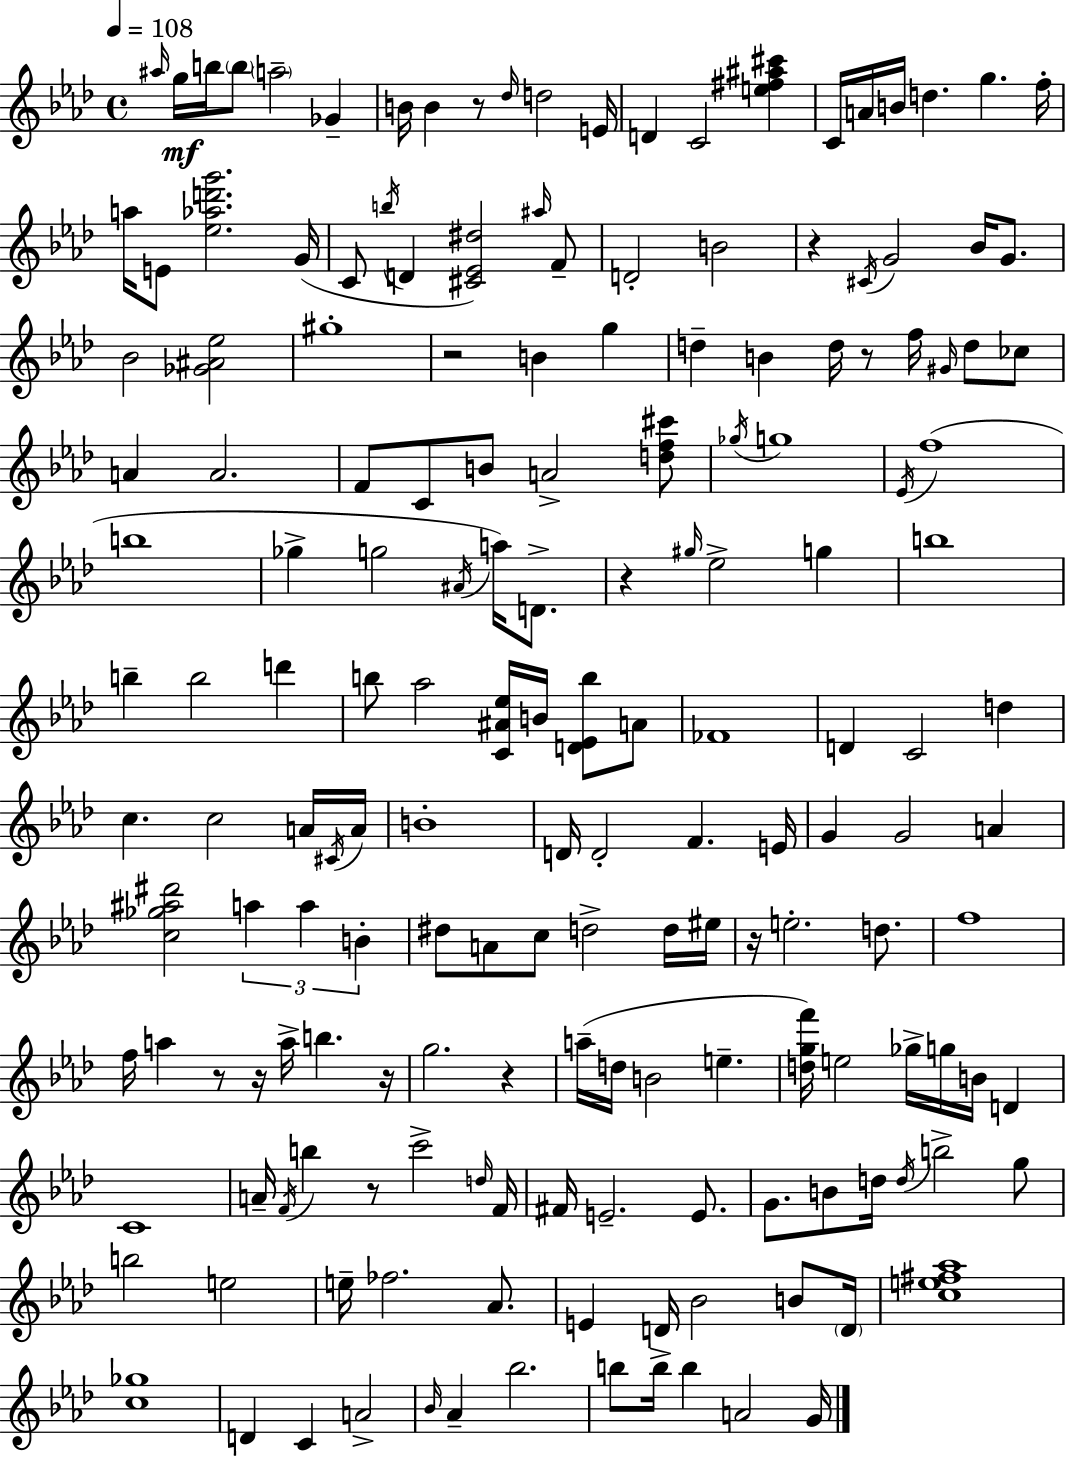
{
  \clef treble
  \time 4/4
  \defaultTimeSignature
  \key f \minor
  \tempo 4 = 108
  \grace { ais''16 }\mf g''16 b''16 \parenthesize b''8 \parenthesize a''2-- ges'4-- | b'16 b'4 r8 \grace { des''16 } d''2 e'16 | d'4 c'2 <e'' fis'' ais'' cis'''>4 | c'16 a'16 b'16 d''4. g''4. f''16-. | \break a''16 e'8 <ees'' aes'' d''' g'''>2. g'16( | c'8 \acciaccatura { b''16 } d'4 <cis' ees' dis''>2) \grace { ais''16 } f'8-- | d'2-. b'2 | r4 \acciaccatura { cis'16 } g'2 bes'16 g'8. | \break bes'2 <ges' ais' ees''>2 | gis''1-. | r2 b'4 g''4 | d''4-- b'4 d''16 r8 f''16 \grace { gis'16 } d''8 ces''8 | \break a'4 a'2. | f'8 c'8 b'8 a'2-> <d'' f'' cis'''>8 | \acciaccatura { ges''16 } g''1 | \acciaccatura { ees'16 }( f''1 | \break b''1 | ges''4-> g''2 \acciaccatura { ais'16 }) a''16 d'8.-> | r4 \grace { gis''16 } ees''2-> g''4 | b''1 | \break b''4-- b''2 d'''4 | b''8 aes''2 <c' ais' ees''>16 b'16 <d' ees' b''>8 a'8 | fes'1 | d'4 c'2 d''4 | \break c''4. c''2 a'16 \acciaccatura { cis'16 } a'16 | b'1-. | d'16 d'2-. f'4. e'16 | g'4 g'2 a'4 | \break <c'' ges'' ais'' dis'''>2 \tuplet 3/2 { a''4 a''4 b'4-. } | dis''8 a'8 c''8 d''2-> d''16 eis''16 | r16 e''2.-. d''8. | f''1 | \break f''16 a''4 r8 r16 a''16-> b''4. r16 | g''2. r4 | a''16--( d''16 b'2 e''4.-- | <d'' g'' f'''>16) e''2 ges''16-> g''16 b'16 d'4 | \break c'1 | a'16-- \acciaccatura { f'16 } b''4 r8 c'''2-> \grace { d''16 } f'16 | fis'16 e'2.-- e'8. | g'8. b'8 d''16 \acciaccatura { d''16 } b''2-> g''8 | \break b''2 e''2 | e''16-- fes''2. aes'8. | e'4 d'16 bes'2 b'8 \parenthesize d'16 | <c'' e'' fis'' aes''>1 | \break <c'' ges''>1 | d'4 c'4 a'2-> | \grace { bes'16 } aes'4-- bes''2. | b''8 b''16-> b''4 a'2 g'16 | \break \bar "|."
}